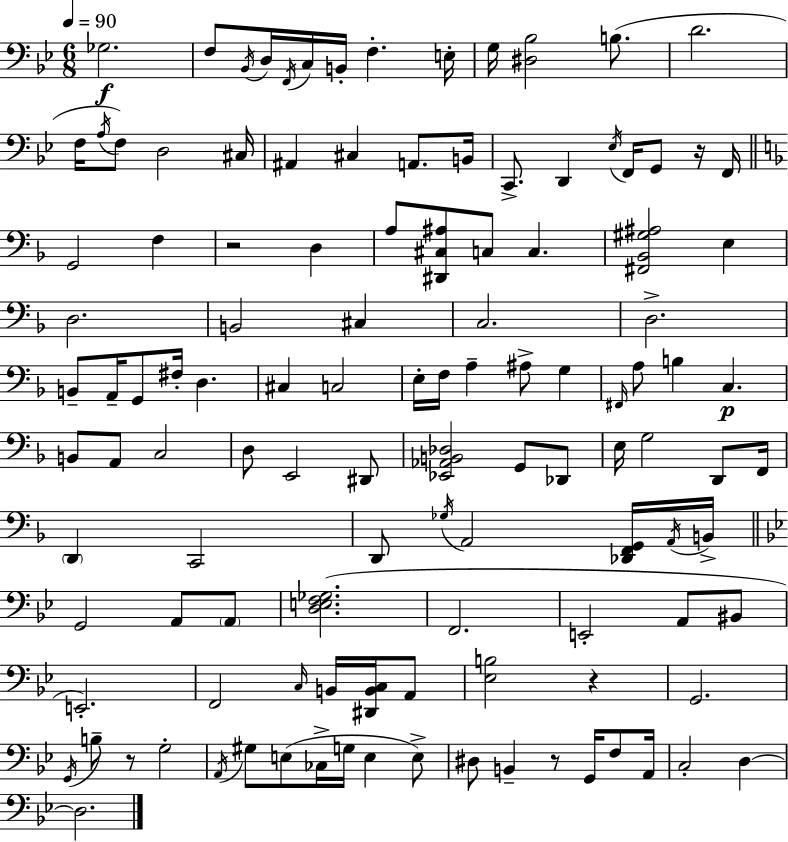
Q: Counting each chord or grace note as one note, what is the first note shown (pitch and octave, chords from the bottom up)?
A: Gb3